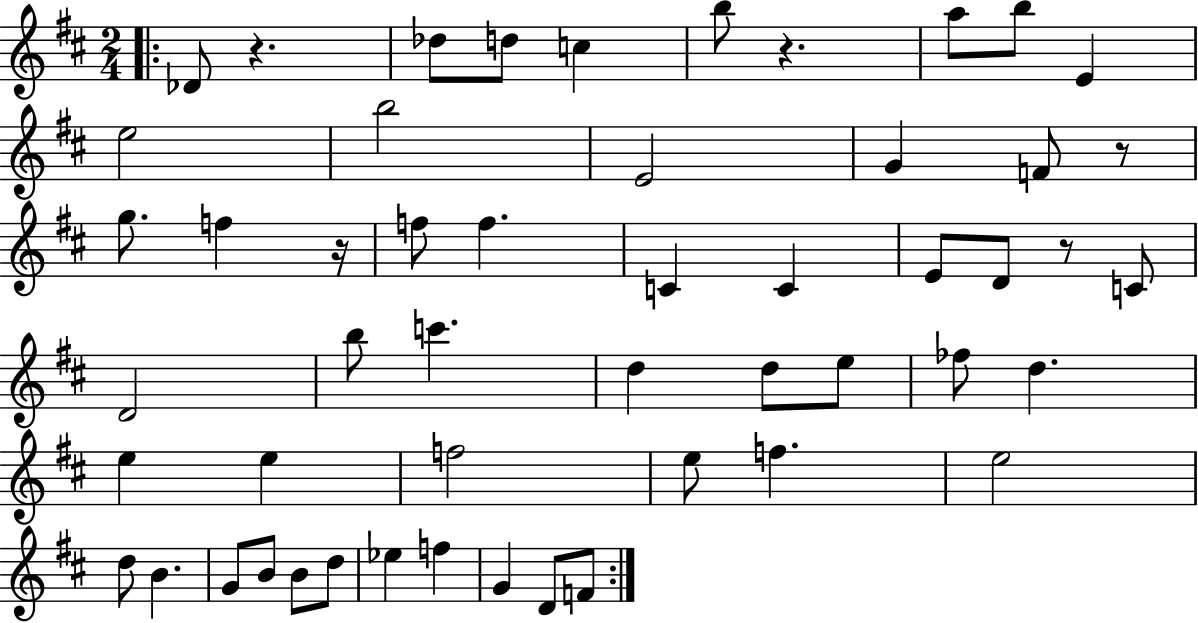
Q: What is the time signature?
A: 2/4